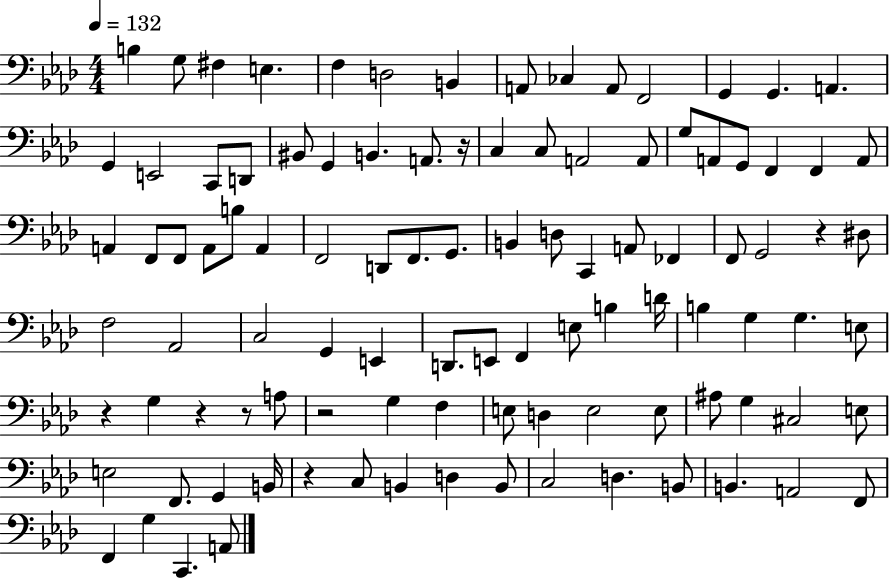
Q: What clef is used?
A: bass